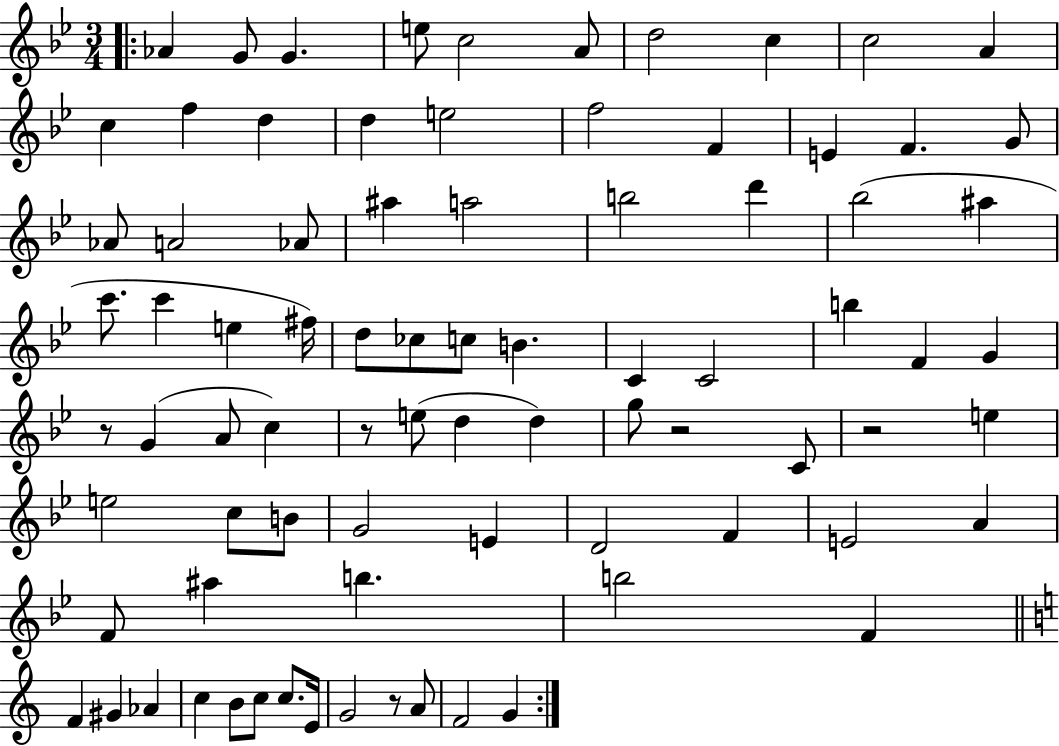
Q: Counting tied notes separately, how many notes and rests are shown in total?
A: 82